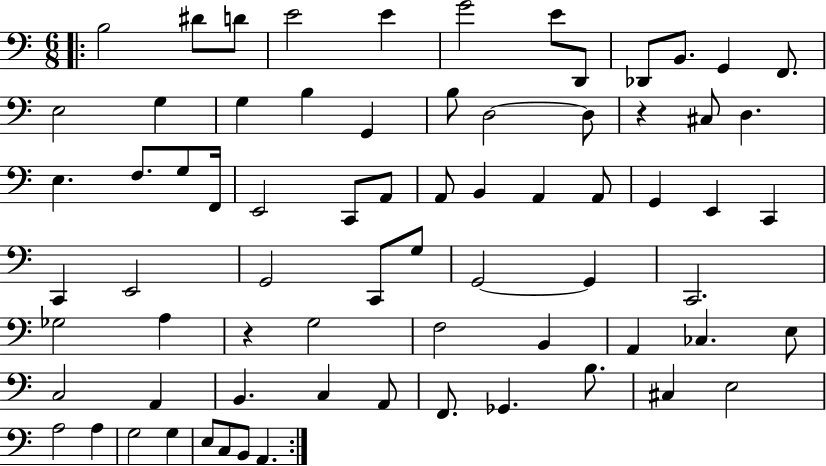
{
  \clef bass
  \numericTimeSignature
  \time 6/8
  \key c \major
  \repeat volta 2 { \bar ".|:" b2 dis'8 d'8 | e'2 e'4 | g'2 e'8 d,8 | des,8 b,8. g,4 f,8. | \break e2 g4 | g4 b4 g,4 | b8 d2~ d8 | r4 cis8 d4. | \break e4. f8. g8 f,16 | e,2 c,8 a,8 | a,8 b,4 a,4 a,8 | g,4 e,4 c,4 | \break c,4 e,2 | g,2 c,8 g8 | g,2~ g,4 | c,2. | \break ges2 a4 | r4 g2 | f2 b,4 | a,4 ces4. e8 | \break c2 a,4 | b,4. c4 a,8 | f,8. ges,4. b8. | cis4 e2 | \break a2 a4 | g2 g4 | e8 c8 b,8 a,4. | }
}